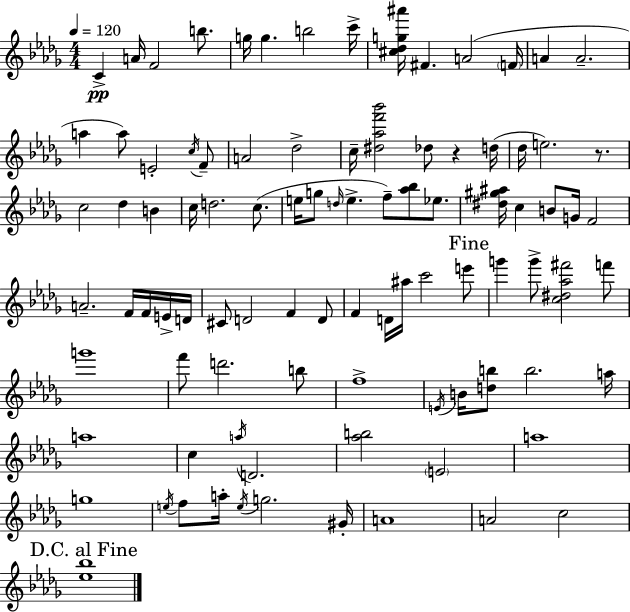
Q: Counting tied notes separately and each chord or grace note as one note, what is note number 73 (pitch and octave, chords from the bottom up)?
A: A5